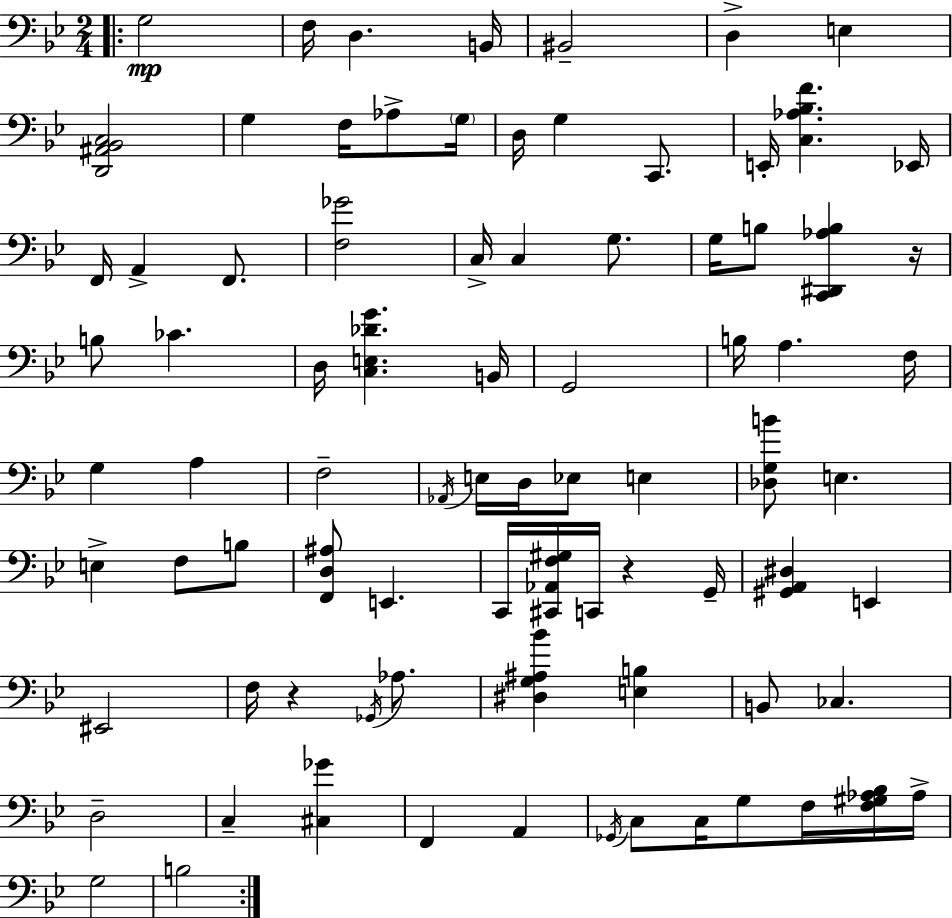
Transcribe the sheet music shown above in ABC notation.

X:1
T:
M:2/4
L:1/8
K:Gm clef=bass
|: !mp!G,4 | F,/2 D,3 =B,,/2 | !tenuto!^B,,4 | !accent!D,2 =E,2 |
[D,,^A,,B,,C,]4 | G,2 F,/2 !accent!_A, G,/2 | D,/2 G,2 C,,3/2 | .=E,,/2 [C,_A,B,F]3 _E,,/2 |
F,,/2 !accent!A,,2 F,,3/2 | [F,_G]4 | !accent!C,/2 C,2 G,3/2 | G,/2 =B, [C,,^D,,_A,=B,]2 z/2 |
=B, _C3 | D,/2 [C,=E,_DG]3 =B,,/2 | G,,4 | =B,/2 A,3 F,/2 |
G,2 A,2 | !tenuto!F,4 | {/_A,,/2} =E,/2 D,/2 _E, =E,2 | [_D,G,=B] =E,3 |
!accent!=E,2 F, =B, | [F,,D,^A,] =E,,3 | C,,/2 [^C,,_A,,F,^G,]/2 =C,,/2 z2 !tenuto!=G,,/2 | [^G,,A,,^D,]2 =E,,2 |
^E,,4 | F,/2 z2 {/_G,,/2} _A,3/2 | [^D,G,^A,B]2 [=E,=B,]2 | =B,, _C,3 |
!tenuto!D,4 | !tenuto!C,2 [^C,_G]2 | F,,2 A,,2 | {/_G,,/2} C, C,/2 =G, F,/2 [F,^G,_A,B,]/2 !accent!_A,/2 |
G,4 | =B,4 :|